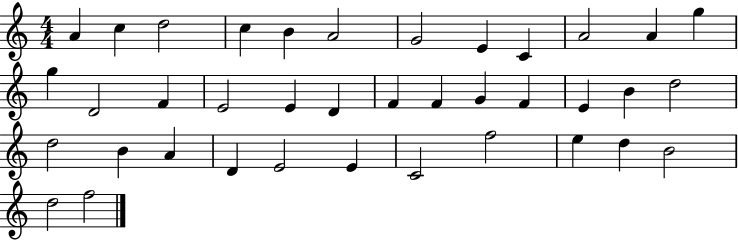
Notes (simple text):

A4/q C5/q D5/h C5/q B4/q A4/h G4/h E4/q C4/q A4/h A4/q G5/q G5/q D4/h F4/q E4/h E4/q D4/q F4/q F4/q G4/q F4/q E4/q B4/q D5/h D5/h B4/q A4/q D4/q E4/h E4/q C4/h F5/h E5/q D5/q B4/h D5/h F5/h